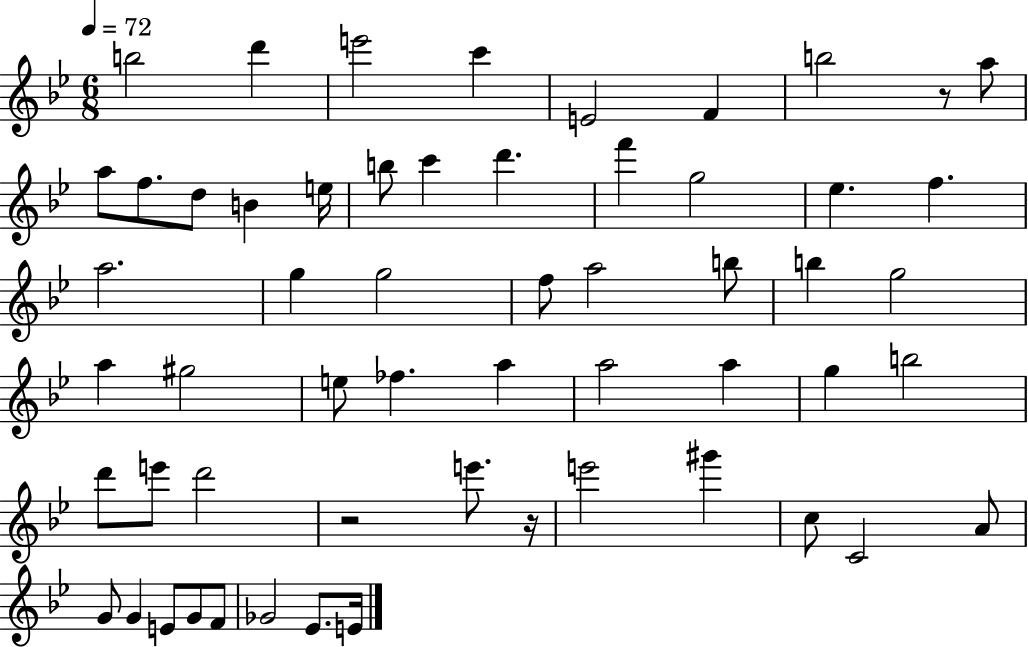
B5/h D6/q E6/h C6/q E4/h F4/q B5/h R/e A5/e A5/e F5/e. D5/e B4/q E5/s B5/e C6/q D6/q. F6/q G5/h Eb5/q. F5/q. A5/h. G5/q G5/h F5/e A5/h B5/e B5/q G5/h A5/q G#5/h E5/e Fb5/q. A5/q A5/h A5/q G5/q B5/h D6/e E6/e D6/h R/h E6/e. R/s E6/h G#6/q C5/e C4/h A4/e G4/e G4/q E4/e G4/e F4/e Gb4/h Eb4/e. E4/s